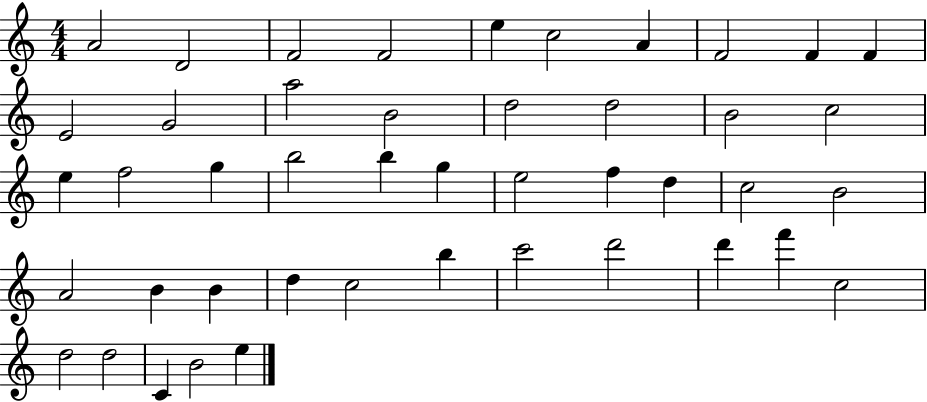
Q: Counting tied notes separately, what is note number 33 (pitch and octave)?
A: D5